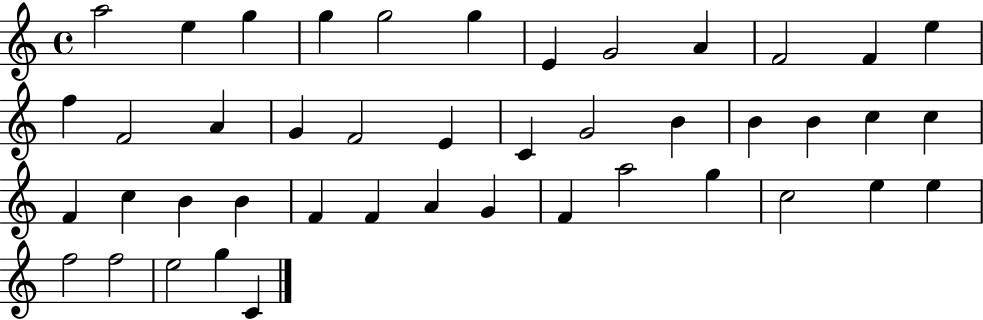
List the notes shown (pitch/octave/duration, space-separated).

A5/h E5/q G5/q G5/q G5/h G5/q E4/q G4/h A4/q F4/h F4/q E5/q F5/q F4/h A4/q G4/q F4/h E4/q C4/q G4/h B4/q B4/q B4/q C5/q C5/q F4/q C5/q B4/q B4/q F4/q F4/q A4/q G4/q F4/q A5/h G5/q C5/h E5/q E5/q F5/h F5/h E5/h G5/q C4/q